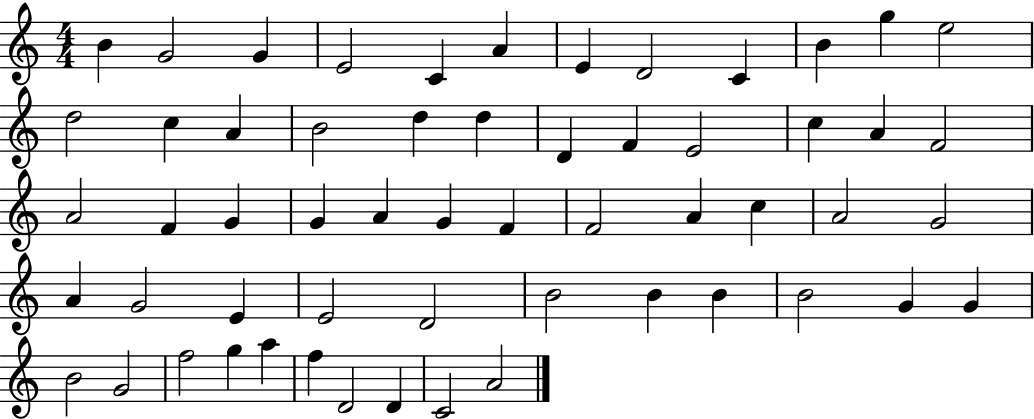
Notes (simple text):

B4/q G4/h G4/q E4/h C4/q A4/q E4/q D4/h C4/q B4/q G5/q E5/h D5/h C5/q A4/q B4/h D5/q D5/q D4/q F4/q E4/h C5/q A4/q F4/h A4/h F4/q G4/q G4/q A4/q G4/q F4/q F4/h A4/q C5/q A4/h G4/h A4/q G4/h E4/q E4/h D4/h B4/h B4/q B4/q B4/h G4/q G4/q B4/h G4/h F5/h G5/q A5/q F5/q D4/h D4/q C4/h A4/h